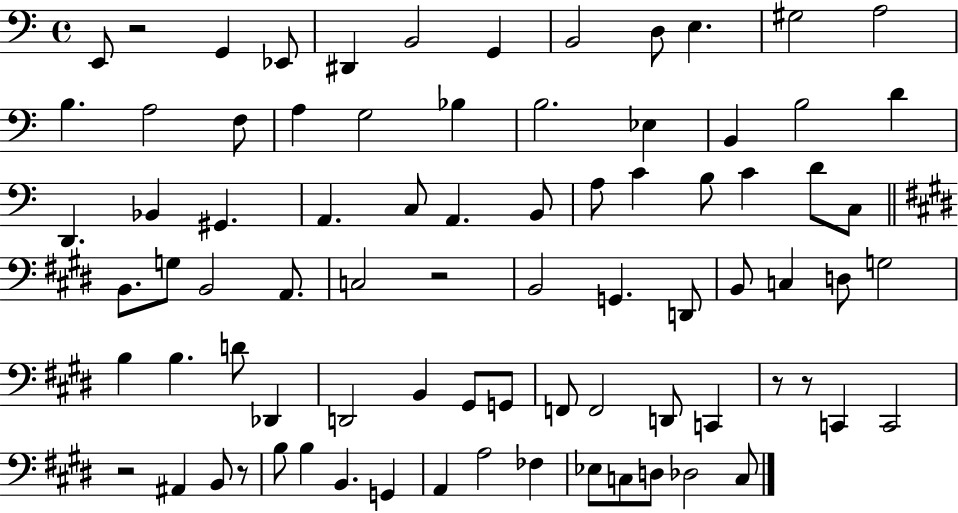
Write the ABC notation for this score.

X:1
T:
M:C
L:1/8
K:C clef=bass
E,, z4 G,,2 _E,, | ^D,,2 B,,4 G,,2 | B,,4 D, E,3 | ^G,4 A,4 |
B,3 A,4 F, | A,2 G,4 _B,2 | B,6 _E,2 | B,,2 B,4 D2 |
D,,3 _B,,2 ^G,,3 | A,,3 C, A,,3 B,, | A, C2 B, C2 D C, ||
K:E clef=bass
B,,3/2 =G, B,,4 A,,3/2 | =C,4 z4 | B,,4 =G,,3 =D,, | B,, =C,2 =D, =G,4 |
B,2 B,3 =D _D,,2 | =D,,4 B,,2 G,, =G,, | =F,, =F,,4 =D,, =C,,2 | z z =C,,2 =C,,4 |
z4 ^A,,2 B,, z | B, B,2 B,,3 =G,,2 | A,,2 A,4 _F,2 | _E, =C, =D, _D,4 =C, |]